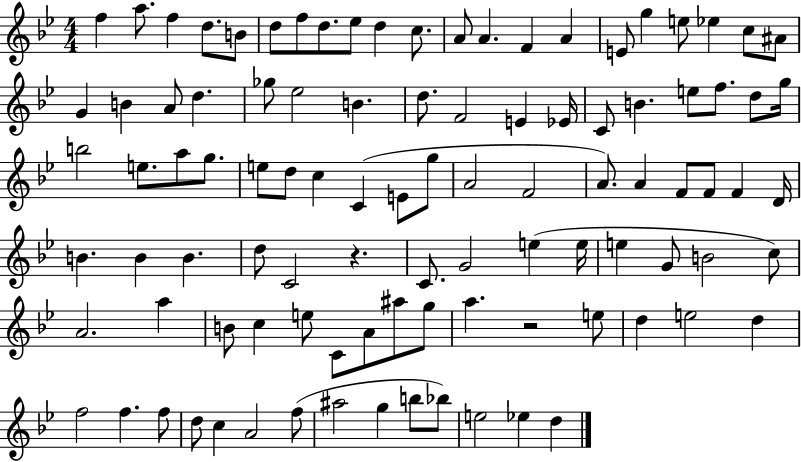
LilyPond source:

{
  \clef treble
  \numericTimeSignature
  \time 4/4
  \key bes \major
  f''4 a''8. f''4 d''8. b'8 | d''8 f''8 d''8. ees''8 d''4 c''8. | a'8 a'4. f'4 a'4 | e'8 g''4 e''8 ees''4 c''8 ais'8 | \break g'4 b'4 a'8 d''4. | ges''8 ees''2 b'4. | d''8. f'2 e'4 ees'16 | c'8 b'4. e''8 f''8. d''8 g''16 | \break b''2 e''8. a''8 g''8. | e''8 d''8 c''4 c'4( e'8 g''8 | a'2 f'2 | a'8.) a'4 f'8 f'8 f'4 d'16 | \break b'4. b'4 b'4. | d''8 c'2 r4. | c'8. g'2 e''4( e''16 | e''4 g'8 b'2 c''8) | \break a'2. a''4 | b'8 c''4 e''8 c'8 a'8 ais''8 g''8 | a''4. r2 e''8 | d''4 e''2 d''4 | \break f''2 f''4. f''8 | d''8 c''4 a'2 f''8( | ais''2 g''4 b''8 bes''8) | e''2 ees''4 d''4 | \break \bar "|."
}